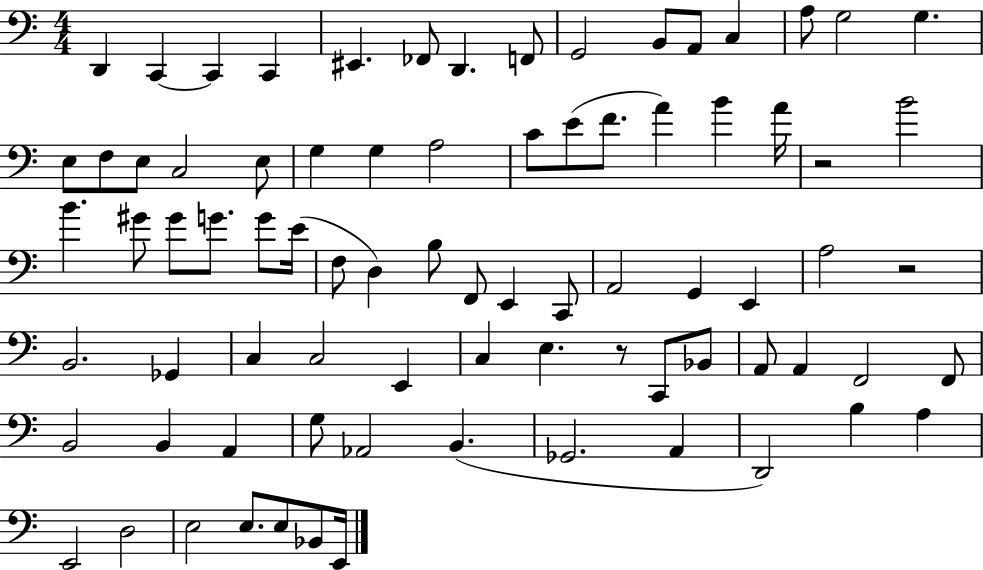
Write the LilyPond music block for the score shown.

{
  \clef bass
  \numericTimeSignature
  \time 4/4
  \key c \major
  d,4 c,4~ c,4 c,4 | eis,4. fes,8 d,4. f,8 | g,2 b,8 a,8 c4 | a8 g2 g4. | \break e8 f8 e8 c2 e8 | g4 g4 a2 | c'8 e'8( f'8. a'4) b'4 a'16 | r2 b'2 | \break b'4. gis'8 gis'8 g'8. g'8 e'16( | f8 d4) b8 f,8 e,4 c,8 | a,2 g,4 e,4 | a2 r2 | \break b,2. ges,4 | c4 c2 e,4 | c4 e4. r8 c,8 bes,8 | a,8 a,4 f,2 f,8 | \break b,2 b,4 a,4 | g8 aes,2 b,4.( | ges,2. a,4 | d,2) b4 a4 | \break e,2 d2 | e2 e8. e8 bes,8 e,16 | \bar "|."
}